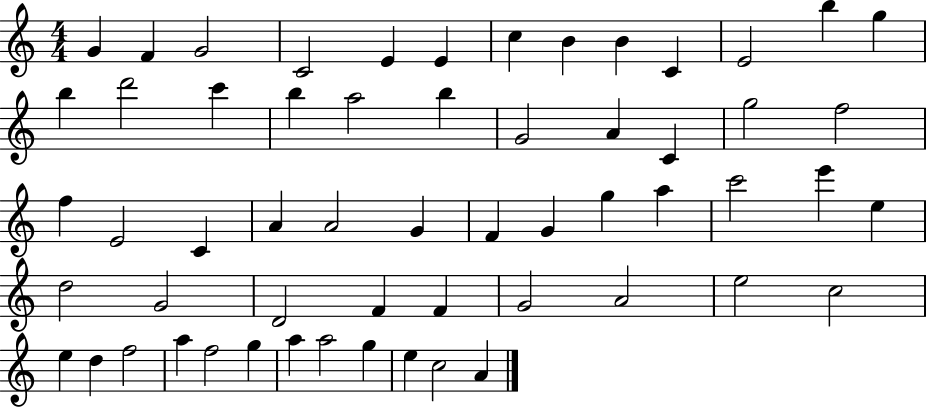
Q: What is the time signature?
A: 4/4